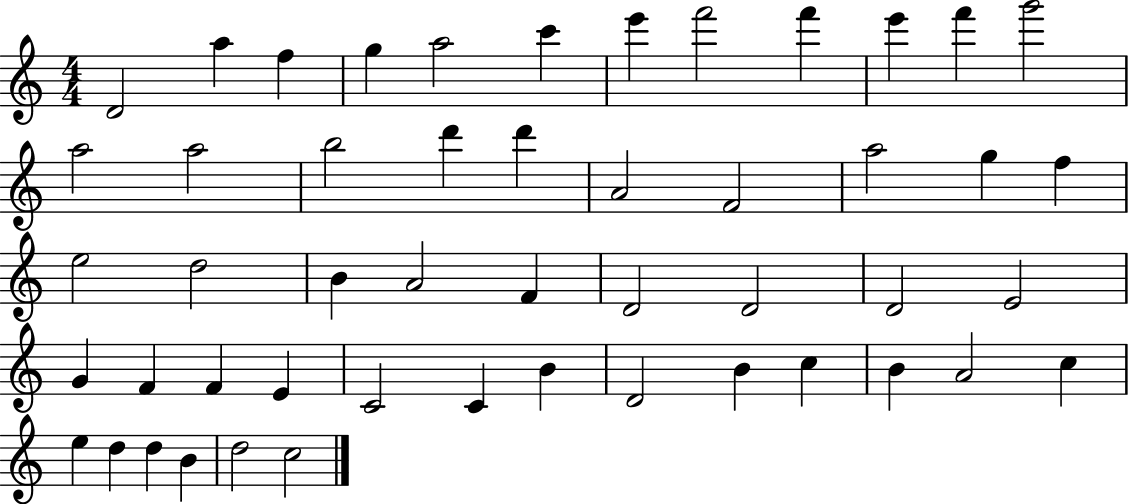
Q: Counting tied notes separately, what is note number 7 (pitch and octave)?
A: E6